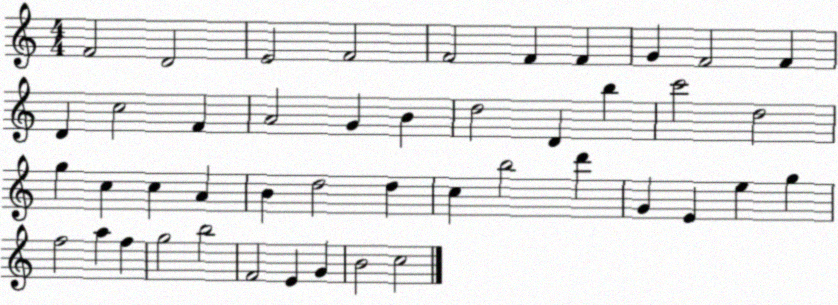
X:1
T:
M:4/4
L:1/8
K:C
F4 D4 | E4 F4 | F4 F2 F2 | G2 F4 F2 |
D2 c4 F2 | A4 G2 B2 | d4 D2 b2 | c'4 d4 |
g2 c2 c2 A2 | B2 d4 d2 | c2 b4 d'2 | G2 E2 e2 g2 |
f4 a2 f2 | g4 b4 | F4 E2 G2 | B4 c4 |]